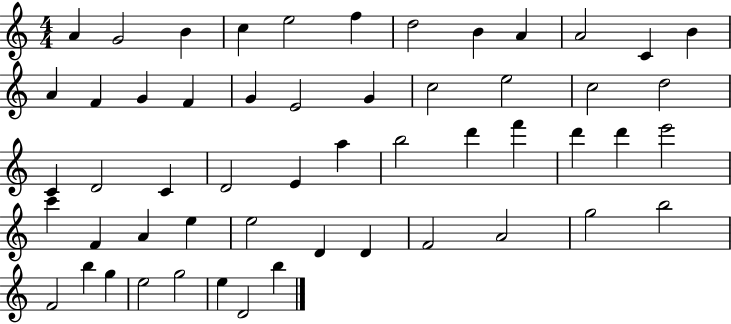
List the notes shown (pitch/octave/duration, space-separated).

A4/q G4/h B4/q C5/q E5/h F5/q D5/h B4/q A4/q A4/h C4/q B4/q A4/q F4/q G4/q F4/q G4/q E4/h G4/q C5/h E5/h C5/h D5/h C4/q D4/h C4/q D4/h E4/q A5/q B5/h D6/q F6/q D6/q D6/q E6/h C6/q F4/q A4/q E5/q E5/h D4/q D4/q F4/h A4/h G5/h B5/h F4/h B5/q G5/q E5/h G5/h E5/q D4/h B5/q